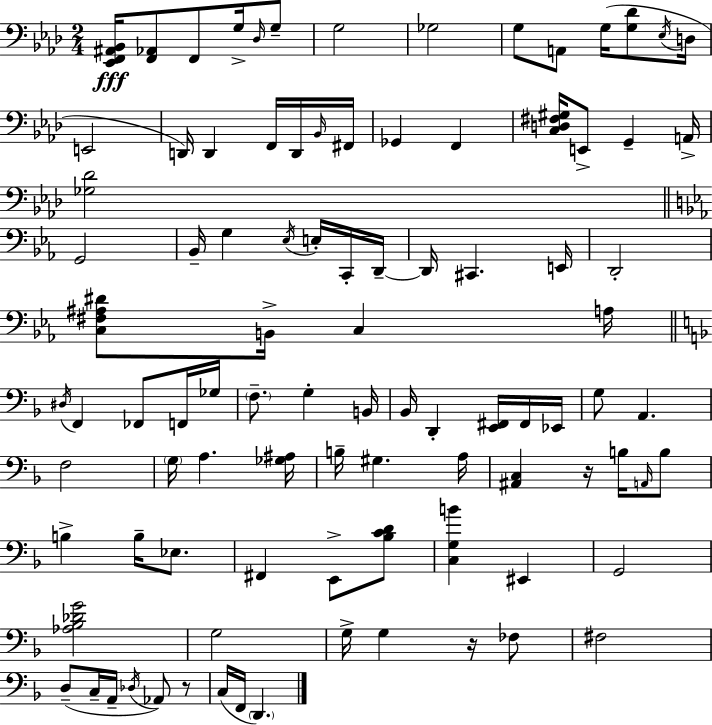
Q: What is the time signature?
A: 2/4